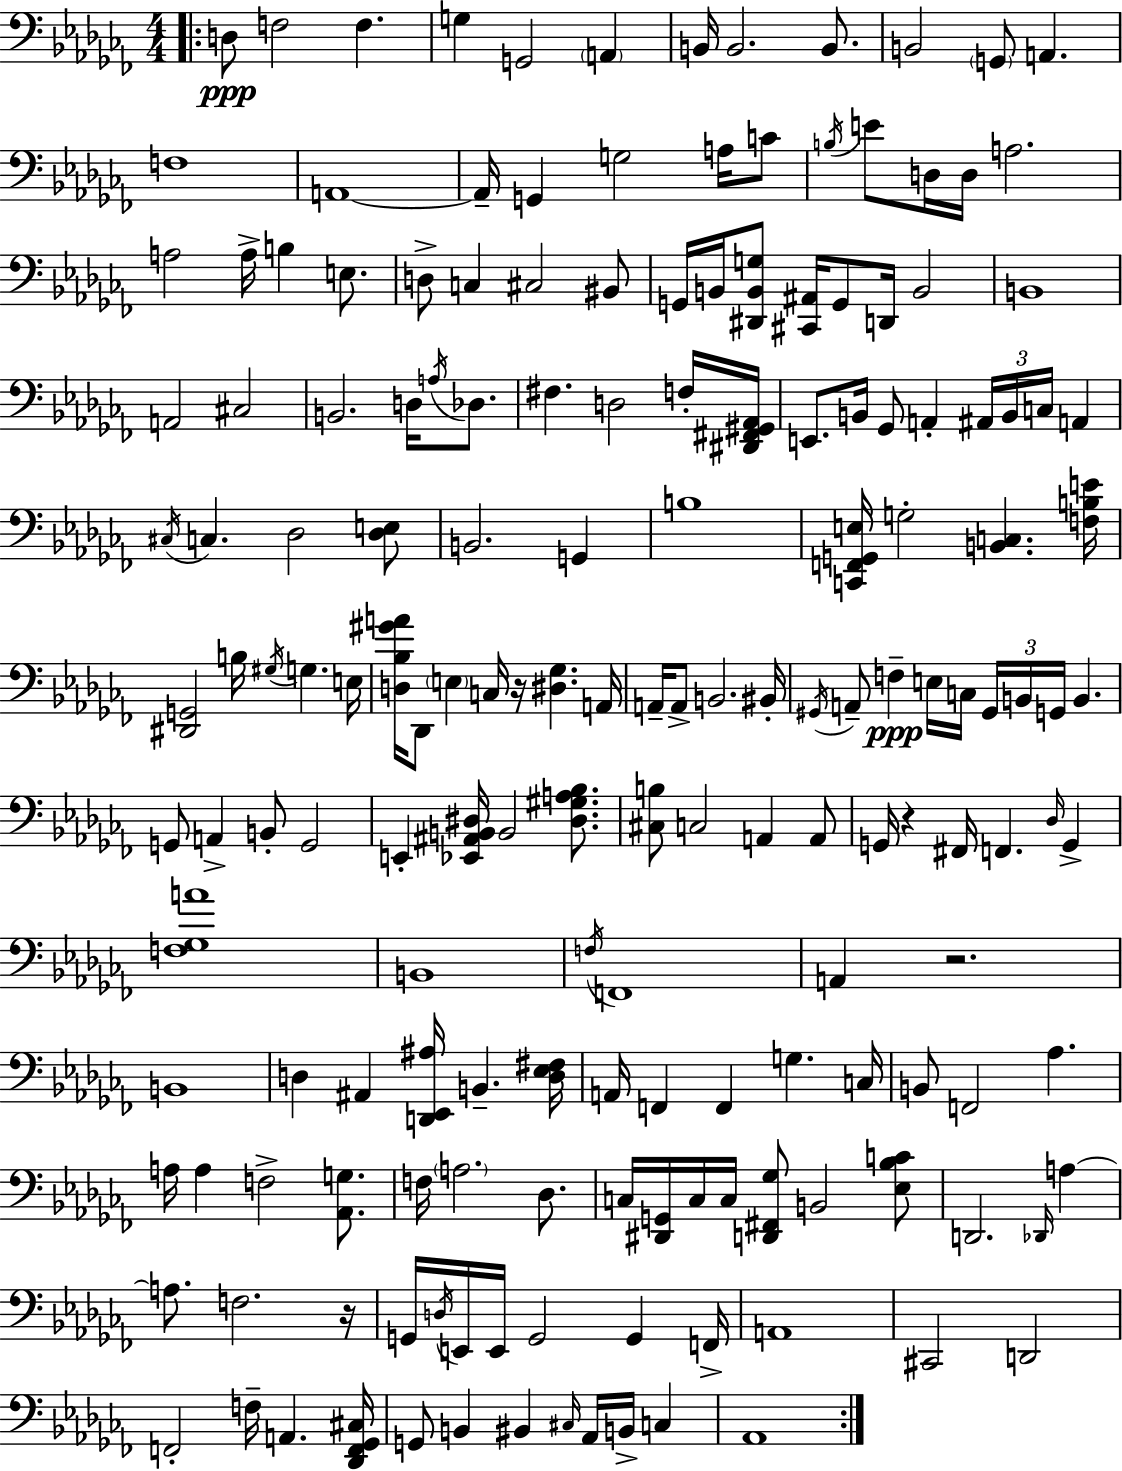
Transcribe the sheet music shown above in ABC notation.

X:1
T:
M:4/4
L:1/8
K:Abm clef=bass
|: !ppp!=D, =F,4 =F,3 | =G,2 =G,,4 =A,,2 | =B,,/2 =B,,6 =B,,3/2 | =B,,4 =G,, =A,,3 |
=F,8 | =A,,8- | !tenuto!=A,,/2 =G,,2 =G,4 =A,/2 =C | {/=B,/2} =E =D,/2 =D,/2 =A,6 |
=A,4 !accent!=A,/2 =B,2 =E,3/2 | !accent!=D, =C,2 ^C,4 ^B,, | =G,,/2 =B,,/2 [^D,,=B,,=G,] [^C,,^A,,]/2 =G,, =D,,/2 =B,,4 | =B,,8 |
=A,,4 ^C,4 | =B,,6 =D,/2 {/=A,/2} _D,3/2 | ^F,3 =D,4 .=F,/2 [^D,,^F,,^G,,A,,]/2 | =E,,3/2 =B,,/2 G,, .=A,,2 (3^A,,/2 =B,,/2 =C,/2 =A,,2 |
{/^C,/2} =C,3 D,4 [D,=E,] | =B,,6 =G,,2 | =B,8 | [=C,,=F,,=G,,=E,]/2 .=G,4 [=B,,=C,]3 [=F,=B,=E]/2 |
[^D,,=G,,]4 =B,/2 {/^G,/2} =G,3 =E,/2 | [=D,B,^G=A]/2 _D,, =E,2 =C,/2 z/2 [^D,_G,]3 =A,,/2 | !tenuto!=A,,/2 !accent!=A,, =B,,6 .^B,,/2 | {/^G,,/2} !tenuto!=A,, !ppp!!tenuto!=F,2 =E,/2 =C,/2 (3^G,,/2 =B,,/2 =G,,/2 =B,,3 |
=G,, !accent!=A,,2 .=B,, =G,,4 | .=E,,2 [_E,,^A,,=B,,^D,]/2 =B,,4 [^D,^G,=A,_B,]3/2 | [^C,=B,] =C,4 =A,,2 =A,, | =G,,/2 z2 ^F,,/2 =F,,3 {D,/2} !accent!=G,,2 |
[=F,G,=A]8 | =B,,8 | {/=F,/2} =F,,8 | =A,,2 z6 |
=B,,8 | =D,2 ^A,,2 [=D,,E,,^A,]/2 !tenuto!=B,,3 [=D,E,^F,]/2 | =A,,/2 =F,,2 =F,,2 =G,3 =C,/2 | =B,, =F,,4 A,3 |
=A,/2 =A,2 !accent!=F,4 [_A,,=G,]3/2 | =F,/2 =A,6 D,3/2 | =C,/2 [^D,,=G,,]/2 =C,/2 =C,/2 [=D,,^F,,_G,] =B,,4 [E,_B,=C] | =D,,6 {_D,,/2} =A,2- |
=A,3/2 =F,6 z/2 | =G,,/2 {/=D,/2} =E,,/2 =E,,/2 =G,,4 =G,,2 !accent!=F,,/2 | =A,,8 | ^C,,4 =D,,4 |
.=F,,4 !tenuto!=F,/2 =A,,3 [D,,=F,,G,,^C,]/2 | =G,, =B,,2 ^B,,2 {^C,/2} A,,/2 !accent!=B,,/2 =C,2 | A,,8 :|